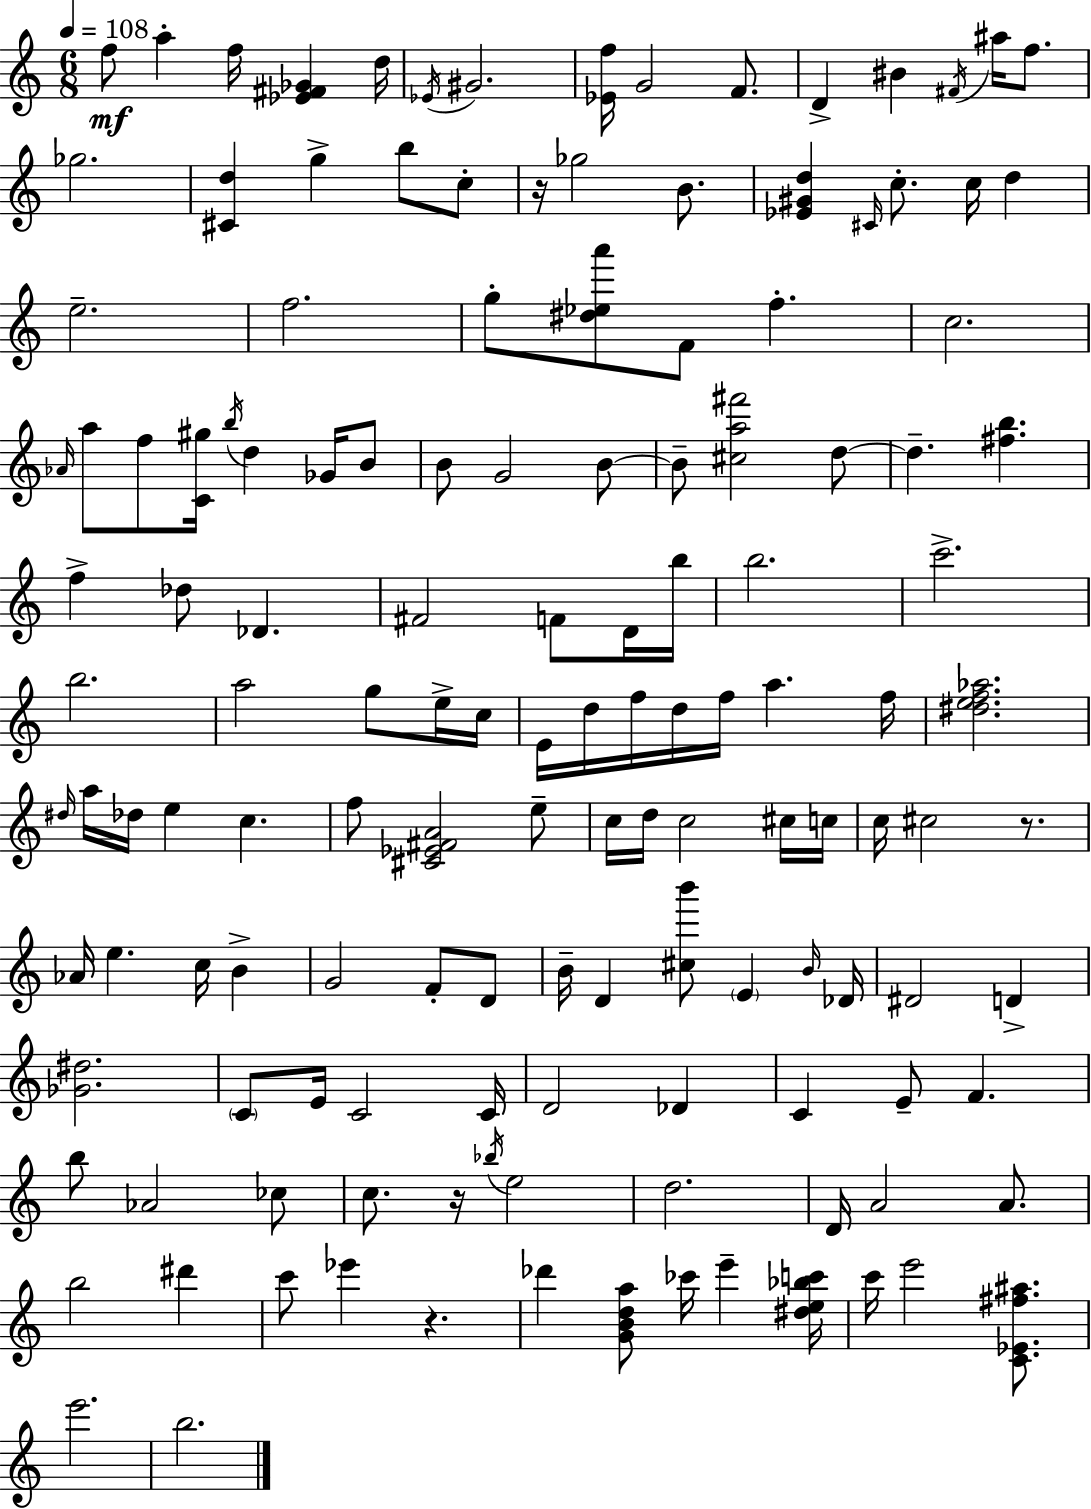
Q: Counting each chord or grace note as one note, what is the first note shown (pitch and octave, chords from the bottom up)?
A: F5